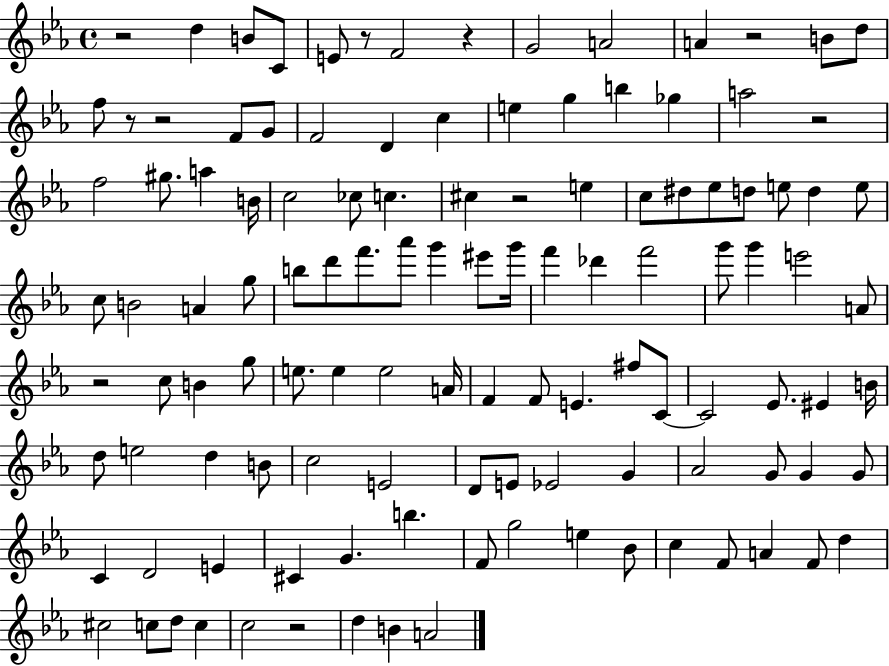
R/h D5/q B4/e C4/e E4/e R/e F4/h R/q G4/h A4/h A4/q R/h B4/e D5/e F5/e R/e R/h F4/e G4/e F4/h D4/q C5/q E5/q G5/q B5/q Gb5/q A5/h R/h F5/h G#5/e. A5/q B4/s C5/h Cb5/e C5/q. C#5/q R/h E5/q C5/e D#5/e Eb5/e D5/e E5/e D5/q E5/e C5/e B4/h A4/q G5/e B5/e D6/e F6/e. Ab6/e G6/q E#6/e G6/s F6/q Db6/q F6/h G6/e G6/q E6/h A4/e R/h C5/e B4/q G5/e E5/e. E5/q E5/h A4/s F4/q F4/e E4/q. F#5/e C4/e C4/h Eb4/e. E#4/q B4/s D5/e E5/h D5/q B4/e C5/h E4/h D4/e E4/e Eb4/h G4/q Ab4/h G4/e G4/q G4/e C4/q D4/h E4/q C#4/q G4/q. B5/q. F4/e G5/h E5/q Bb4/e C5/q F4/e A4/q F4/e D5/q C#5/h C5/e D5/e C5/q C5/h R/h D5/q B4/q A4/h